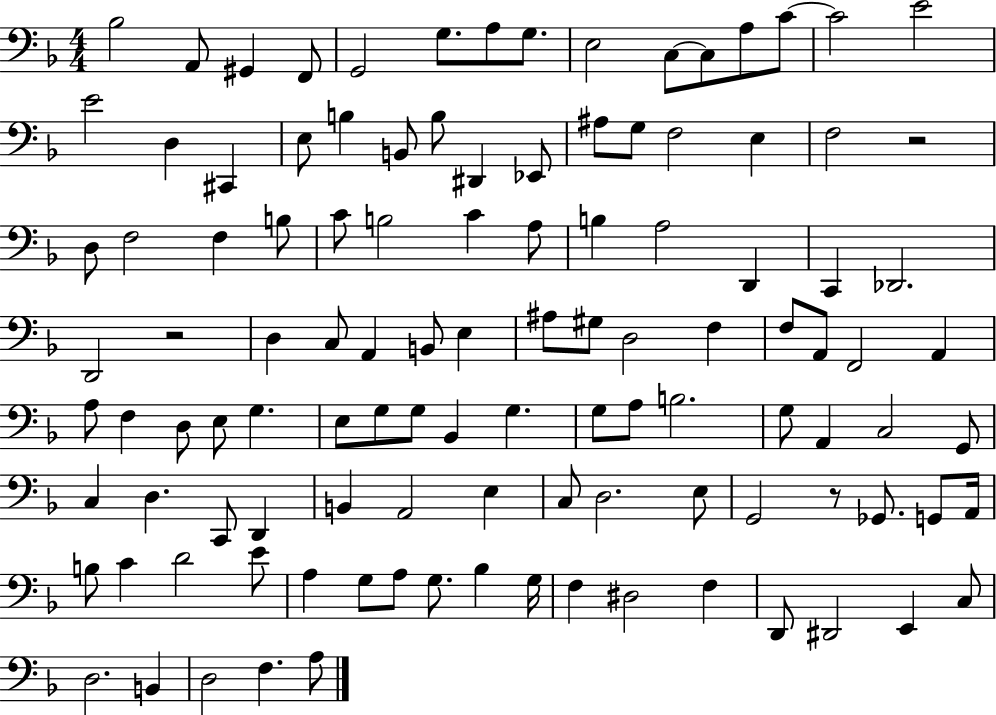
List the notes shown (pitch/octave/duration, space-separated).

Bb3/h A2/e G#2/q F2/e G2/h G3/e. A3/e G3/e. E3/h C3/e C3/e A3/e C4/e C4/h E4/h E4/h D3/q C#2/q E3/e B3/q B2/e B3/e D#2/q Eb2/e A#3/e G3/e F3/h E3/q F3/h R/h D3/e F3/h F3/q B3/e C4/e B3/h C4/q A3/e B3/q A3/h D2/q C2/q Db2/h. D2/h R/h D3/q C3/e A2/q B2/e E3/q A#3/e G#3/e D3/h F3/q F3/e A2/e F2/h A2/q A3/e F3/q D3/e E3/e G3/q. E3/e G3/e G3/e Bb2/q G3/q. G3/e A3/e B3/h. G3/e A2/q C3/h G2/e C3/q D3/q. C2/e D2/q B2/q A2/h E3/q C3/e D3/h. E3/e G2/h R/e Gb2/e. G2/e A2/s B3/e C4/q D4/h E4/e A3/q G3/e A3/e G3/e. Bb3/q G3/s F3/q D#3/h F3/q D2/e D#2/h E2/q C3/e D3/h. B2/q D3/h F3/q. A3/e